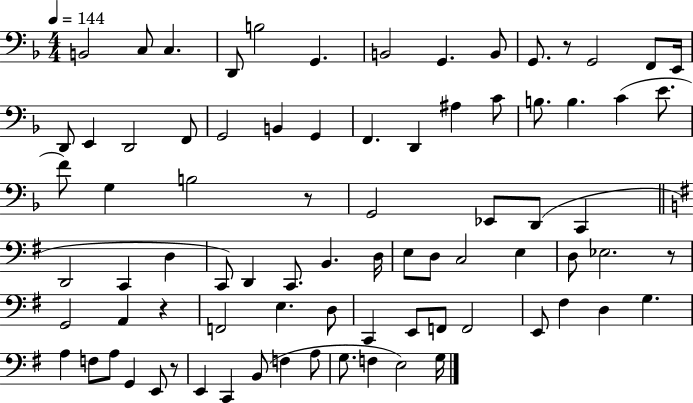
{
  \clef bass
  \numericTimeSignature
  \time 4/4
  \key f \major
  \tempo 4 = 144
  b,2 c8 c4. | d,8 b2 g,4. | b,2 g,4. b,8 | g,8. r8 g,2 f,8 e,16 | \break d,8 e,4 d,2 f,8 | g,2 b,4 g,4 | f,4. d,4 ais4 c'8 | b8. b4. c'4( e'8. | \break f'8) g4 b2 r8 | g,2 ees,8 d,8( c,4 | \bar "||" \break \key g \major d,2 c,4 d4 | c,8) d,4 c,8. b,4. d16 | e8 d8 c2 e4 | d8 ees2. r8 | \break g,2 a,4 r4 | f,2 e4. d8 | c,4 e,8 f,8 f,2 | e,8 fis4 d4 g4. | \break a4 f8 a8 g,4 e,8 r8 | e,4 c,4 b,8( f4 a8 | g8. f4 e2) g16 | \bar "|."
}